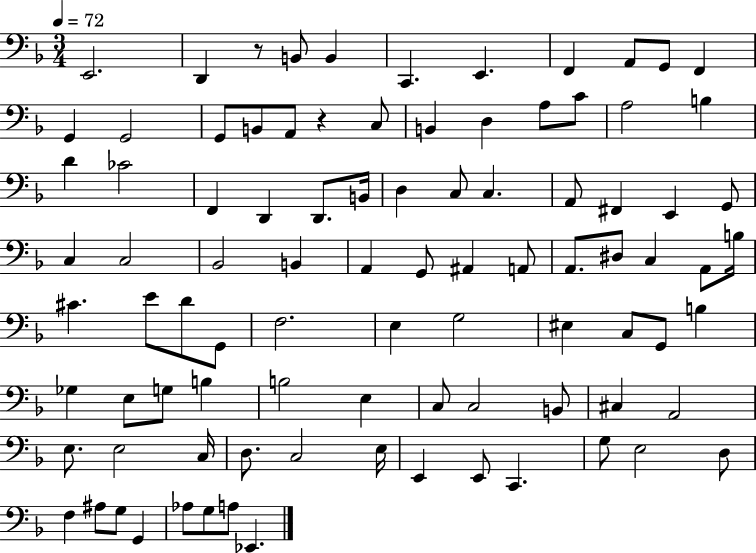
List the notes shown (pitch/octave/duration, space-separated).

E2/h. D2/q R/e B2/e B2/q C2/q. E2/q. F2/q A2/e G2/e F2/q G2/q G2/h G2/e B2/e A2/e R/q C3/e B2/q D3/q A3/e C4/e A3/h B3/q D4/q Cb4/h F2/q D2/q D2/e. B2/s D3/q C3/e C3/q. A2/e F#2/q E2/q G2/e C3/q C3/h Bb2/h B2/q A2/q G2/e A#2/q A2/e A2/e. D#3/e C3/q A2/e B3/s C#4/q. E4/e D4/e G2/e F3/h. E3/q G3/h E#3/q C3/e G2/e B3/q Gb3/q E3/e G3/e B3/q B3/h E3/q C3/e C3/h B2/e C#3/q A2/h E3/e. E3/h C3/s D3/e. C3/h E3/s E2/q E2/e C2/q. G3/e E3/h D3/e F3/q A#3/e G3/e G2/q Ab3/e G3/e A3/e Eb2/q.